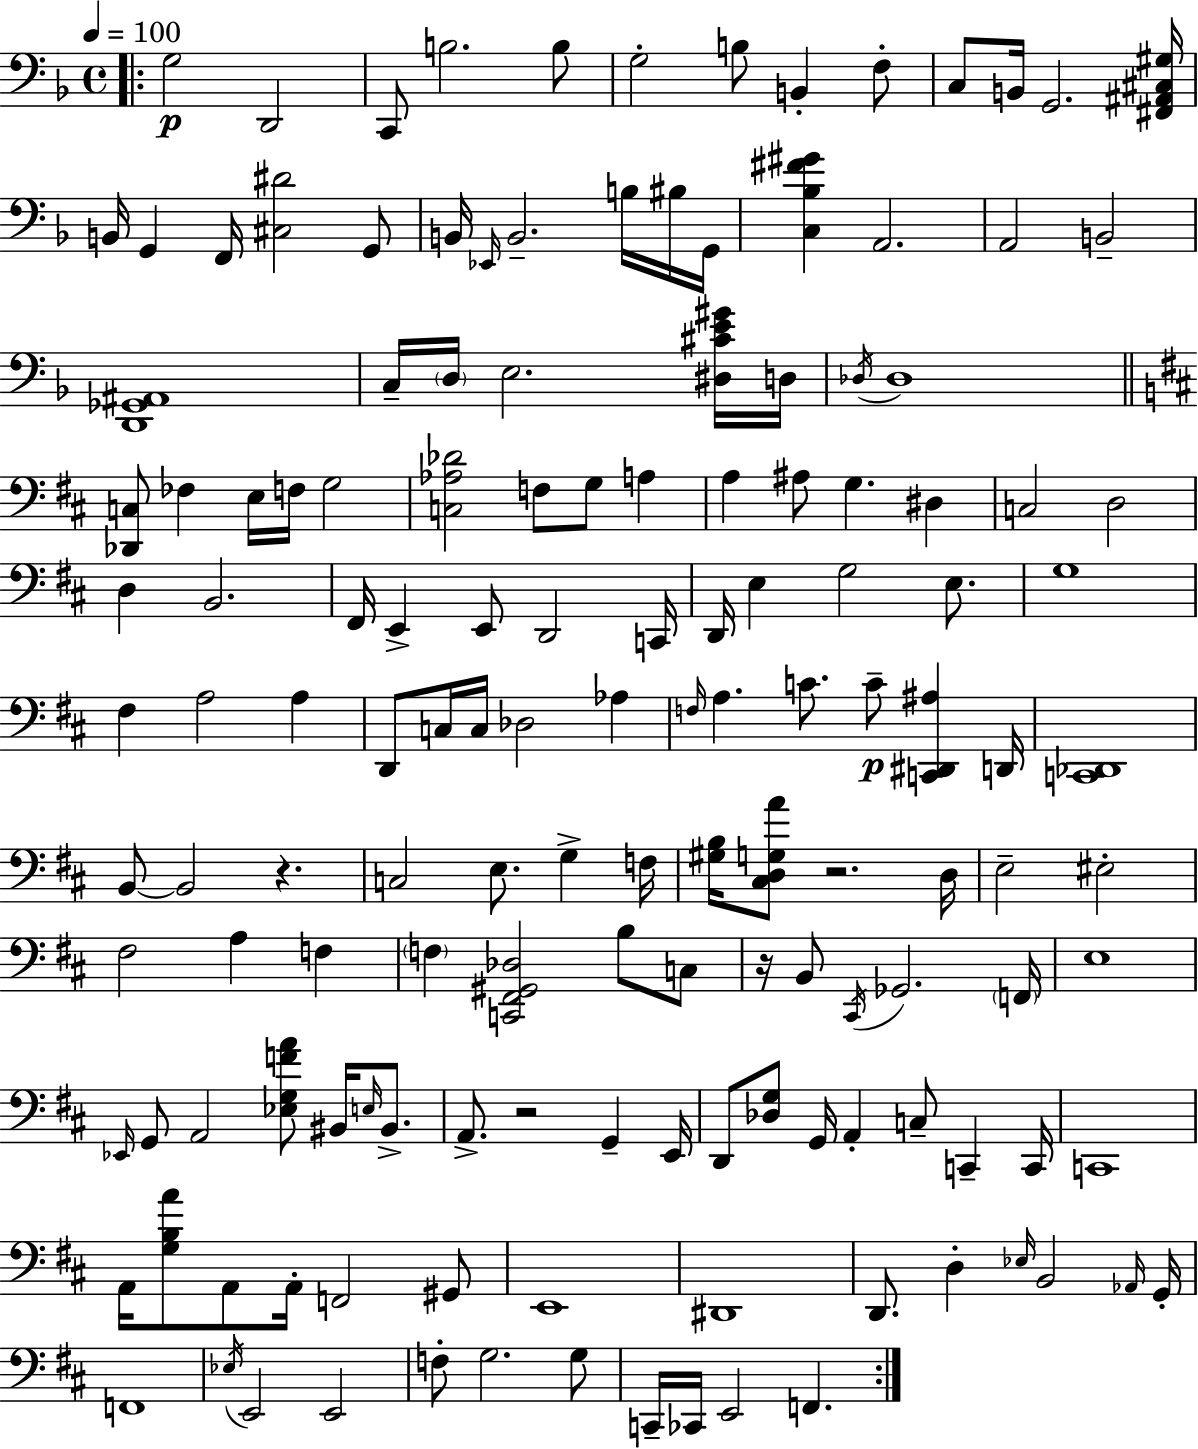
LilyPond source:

{
  \clef bass
  \time 4/4
  \defaultTimeSignature
  \key f \major
  \tempo 4 = 100
  \repeat volta 2 { \bar ".|:" g2\p d,2 | c,8 b2. b8 | g2-. b8 b,4-. f8-. | c8 b,16 g,2. <fis, ais, cis gis>16 | \break b,16 g,4 f,16 <cis dis'>2 g,8 | b,16 \grace { ees,16 } b,2.-- b16 bis16 g,16 | <c bes fis' gis'>4 a,2. | a,2 b,2-- | \break <d, ges, ais,>1 | c16-- \parenthesize d16 e2. <dis cis' e' gis'>16 d16 | \acciaccatura { des16 } des1 | \bar "||" \break \key d \major <des, c>8 fes4 e16 f16 g2 | <c aes des'>2 f8 g8 a4 | a4 ais8 g4. dis4 | c2 d2 | \break d4 b,2. | fis,16 e,4-> e,8 d,2 c,16 | d,16 e4 g2 e8. | g1 | \break fis4 a2 a4 | d,8 c16 c16 des2 aes4 | \grace { f16 } a4. c'8. c'8--\p <c, dis, ais>4 d,16 | <c, des,>1 | \break b,8~ b,2 r4. | c2 e8. g4-> f16 | <gis b>16 <cis d g a'>8 r2. d16 | e2-- eis2-. | \break fis2 a4 f4 | \parenthesize f4 <c, fis, gis, des>2 b8 c8 | r16 b,8 \acciaccatura { cis,16 } ges,2. \parenthesize f,16 | e1 | \break \grace { ees,16 } g,8 a,2 <ees g f' a'>8 bis,16 \grace { e16 } bis,8.-> | a,8.-> r2 g,4-- e,16 | d,8 <des g>8 g,16 a,4-. c8-- c,4-- c,16 | c,1 | \break a,16 <g b a'>8 a,8 a,16-. f,2 gis,8 | e,1 | dis,1 | d,8. d4-. \grace { ees16 } b,2 \grace { aes,16 } g,16-. | \break f,1 | \acciaccatura { ees16 } e,2 e,2 | f8-. g2. g8 | c,16-- ces,16 e,2 f,4. | \break }
}